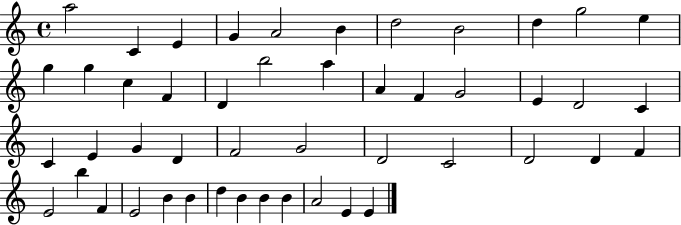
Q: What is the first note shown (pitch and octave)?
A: A5